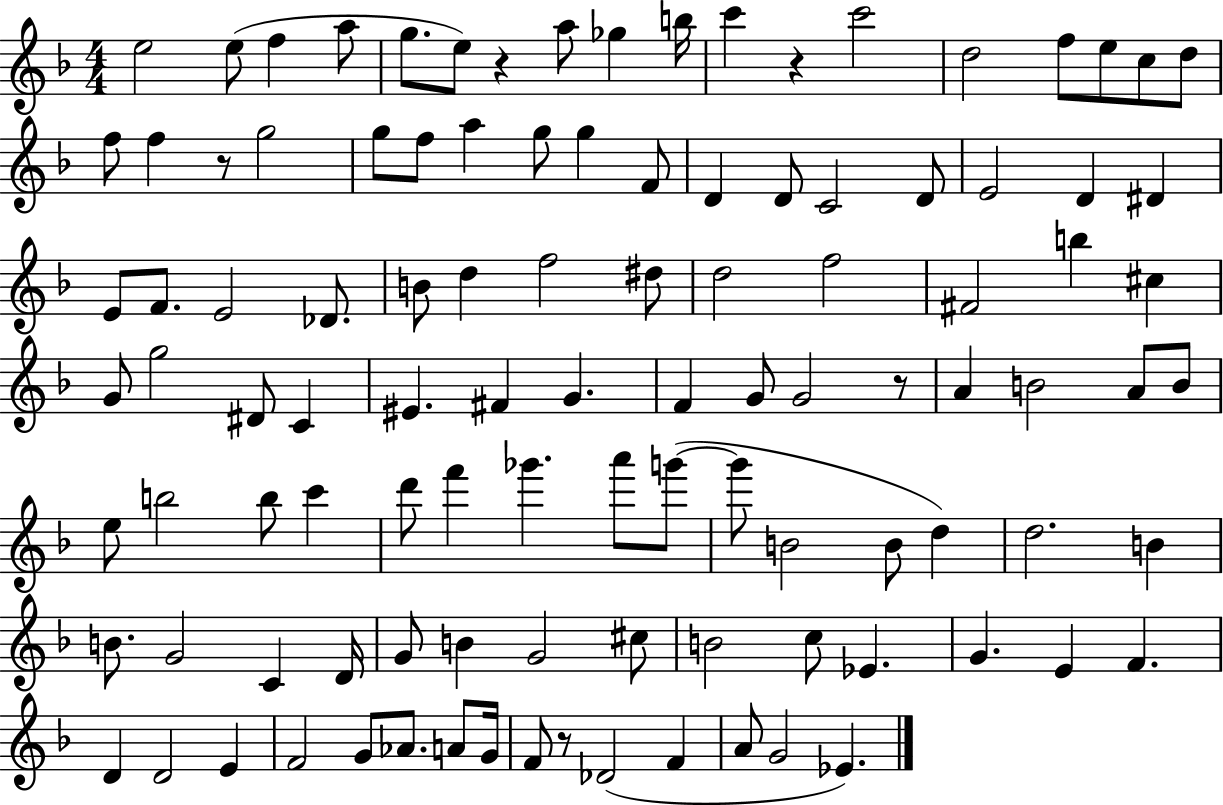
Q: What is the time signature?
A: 4/4